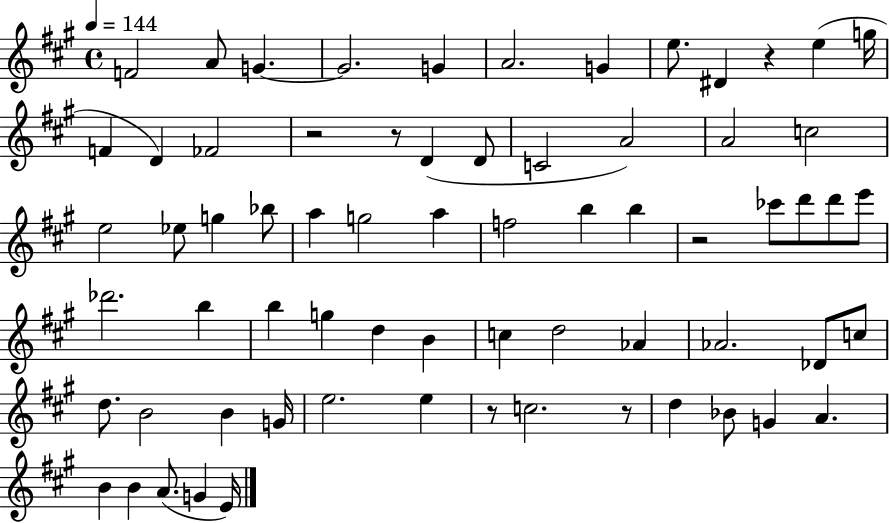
F4/h A4/e G4/q. G4/h. G4/q A4/h. G4/q E5/e. D#4/q R/q E5/q G5/s F4/q D4/q Fb4/h R/h R/e D4/q D4/e C4/h A4/h A4/h C5/h E5/h Eb5/e G5/q Bb5/e A5/q G5/h A5/q F5/h B5/q B5/q R/h Cb6/e D6/e D6/e E6/e Db6/h. B5/q B5/q G5/q D5/q B4/q C5/q D5/h Ab4/q Ab4/h. Db4/e C5/e D5/e. B4/h B4/q G4/s E5/h. E5/q R/e C5/h. R/e D5/q Bb4/e G4/q A4/q. B4/q B4/q A4/e. G4/q E4/s